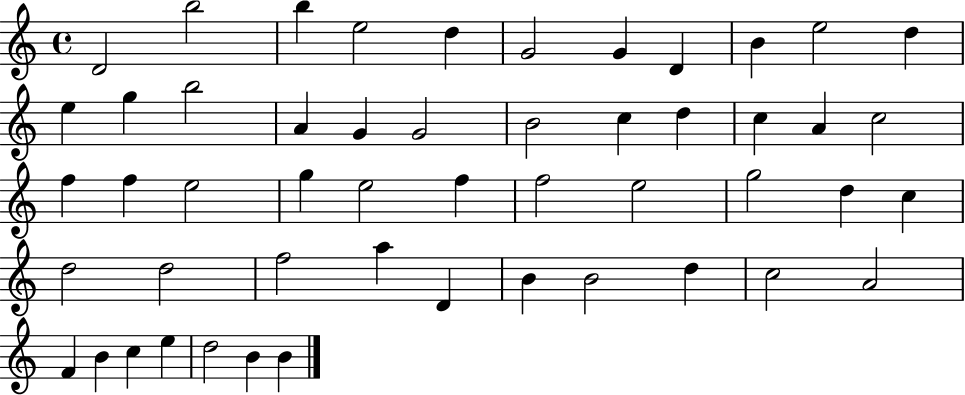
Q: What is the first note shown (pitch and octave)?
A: D4